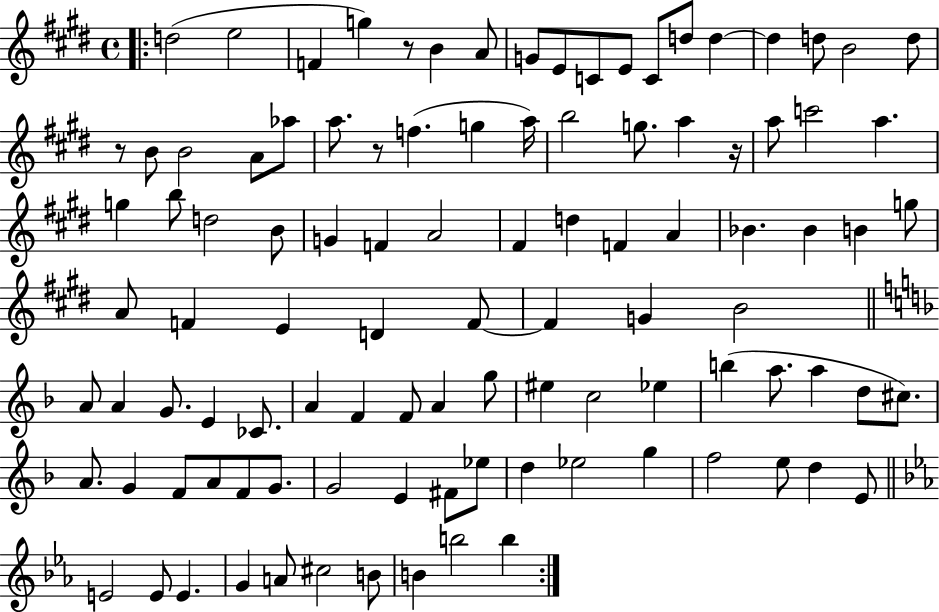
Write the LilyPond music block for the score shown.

{
  \clef treble
  \time 4/4
  \defaultTimeSignature
  \key e \major
  \repeat volta 2 { \bar ".|:" d''2( e''2 | f'4 g''4) r8 b'4 a'8 | g'8 e'8 c'8 e'8 c'8 d''8 d''4~ | d''4 d''8 b'2 d''8 | \break r8 b'8 b'2 a'8 aes''8 | a''8. r8 f''4.( g''4 a''16) | b''2 g''8. a''4 r16 | a''8 c'''2 a''4. | \break g''4 b''8 d''2 b'8 | g'4 f'4 a'2 | fis'4 d''4 f'4 a'4 | bes'4. bes'4 b'4 g''8 | \break a'8 f'4 e'4 d'4 f'8~ | f'4 g'4 b'2 | \bar "||" \break \key f \major a'8 a'4 g'8. e'4 ces'8. | a'4 f'4 f'8 a'4 g''8 | eis''4 c''2 ees''4 | b''4( a''8. a''4 d''8 cis''8.) | \break a'8. g'4 f'8 a'8 f'8 g'8. | g'2 e'4 fis'8 ees''8 | d''4 ees''2 g''4 | f''2 e''8 d''4 e'8 | \break \bar "||" \break \key c \minor e'2 e'8 e'4. | g'4 a'8 cis''2 b'8 | b'4 b''2 b''4 | }
}